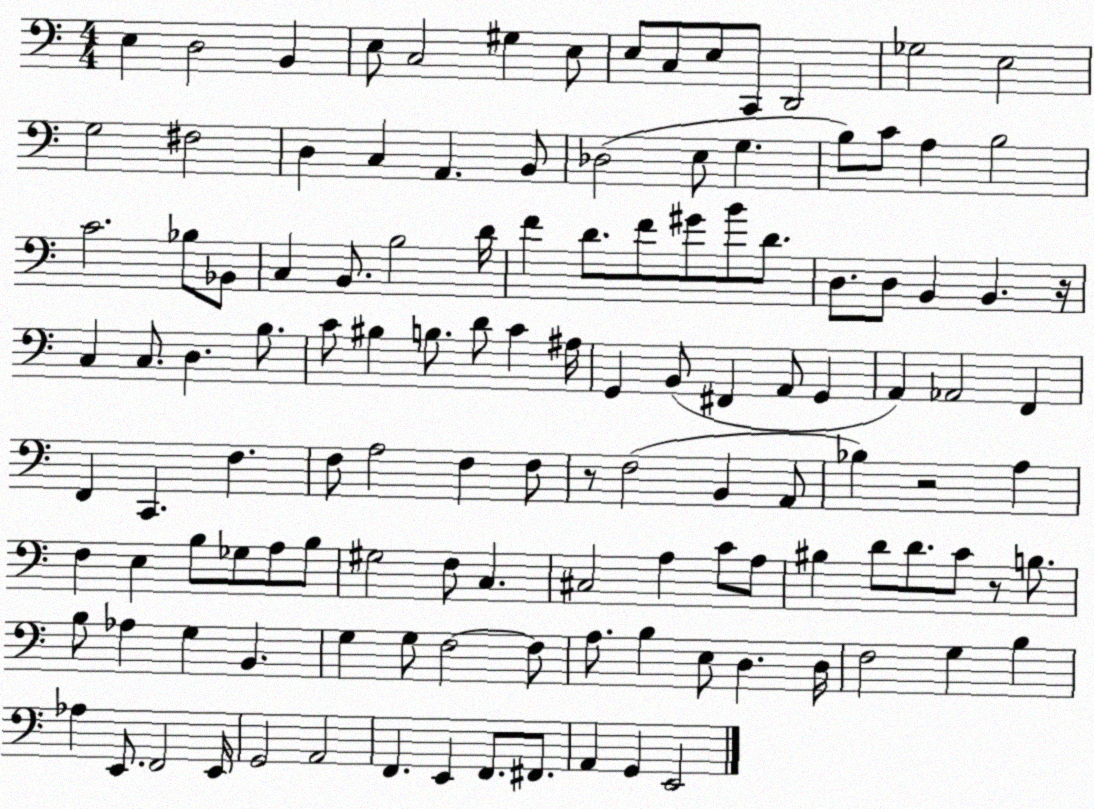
X:1
T:
M:4/4
L:1/8
K:C clef=bass
E,2 D,4 B,,2 | E, C,4 ^G,2 E, | E, C, E, C,, D,,4 | _G,4 E,4 |
G,4 ^F,4 | D,2 C,2 A,,3 B,, | (_D,4 E, G,3 | B,) C A,2 B,4 |
C6 _B, _B,, | C,2 B,,3/2 B,4 D/2 | F2 D3/2 F ^G B D3/2 | D,3/2 D, B,,2 B,,3 z/2 |
C,2 C,3/2 D,3 B,3/2 | C ^B,2 =B,3/2 D C2 ^A,/2 | G,,2 (B,, ^F,,2 A,, G,,2 | A,,2) _A,,4 F,,2 |
F,,2 C,,3 F,3 | F, A,4 F,2 F, | z (F,4 B,,2 A,, | _B,2) z4 A,2 |
F,2 E,2 B, _G, A, B, | ^G,4 F, C,3 | ^C,4 A,2 =C A, | ^B,2 D D3/2 C z =B,3/2 |
B, _A,2 G,2 B,,3 | G,2 G, F,4- F, | A,3/2 B,2 E, D,3 D,/2 | F,4 G,2 B,2 |
_A,2 E,,3/2 F,,4 E,,/2 | G,,4 A,,4 | F,,3 E,,2 F,,3/2 ^F,,3/2 | A,,2 G,,2 E,,4 |]